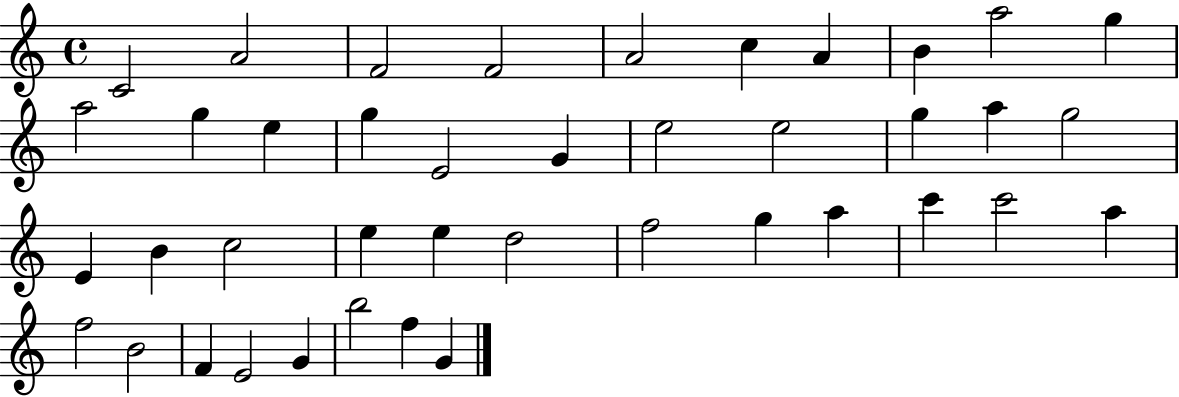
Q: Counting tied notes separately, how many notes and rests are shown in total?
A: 41